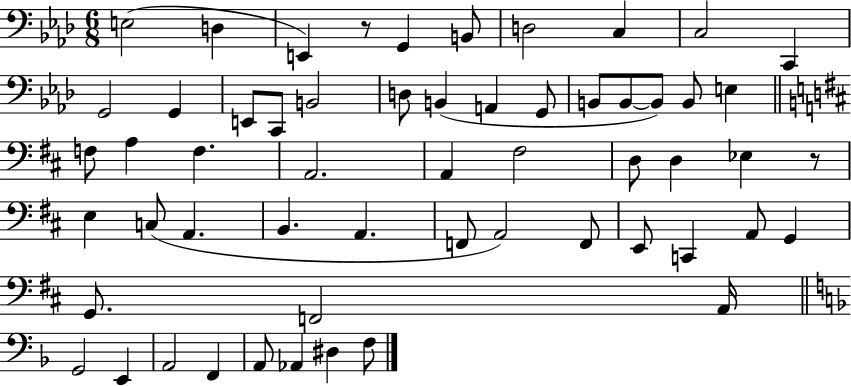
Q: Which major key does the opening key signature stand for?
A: Ab major